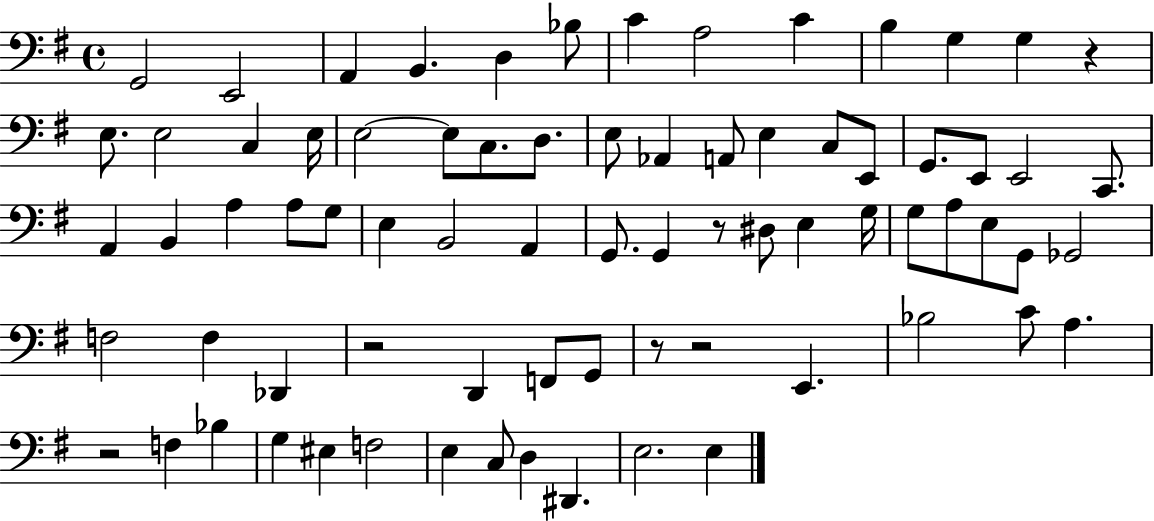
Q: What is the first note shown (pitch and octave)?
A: G2